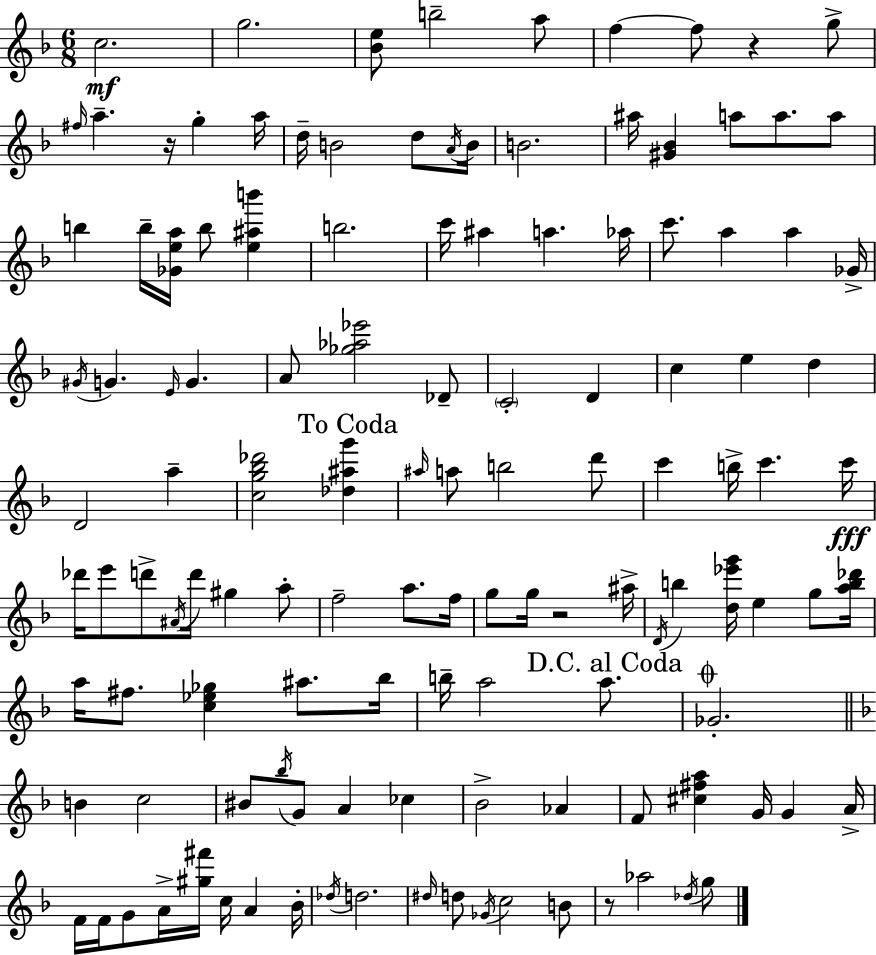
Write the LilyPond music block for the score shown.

{
  \clef treble
  \numericTimeSignature
  \time 6/8
  \key d \minor
  c''2.\mf | g''2. | <bes' e''>8 b''2-- a''8 | f''4~ f''8 r4 g''8-> | \break \grace { fis''16 } a''4.-- r16 g''4-. a''16 | d''16-- b'2 d''8 \acciaccatura { a'16 } b'16 | b'2. | ais''16 <gis' bes'>4 a''8 a''8. a''8 | \break b''4 b''16-- <ges' e'' a''>16 b''8 <e'' ais'' b'''>4 | b''2. | c'''16 ais''4 a''4. aes''16 | c'''8. a''4 a''4 ges'16-> | \break \acciaccatura { gis'16 } g'4. \grace { e'16 } g'4. | a'8 <ges'' aes'' ees'''>2 des'8-- | \parenthesize c'2-. d'4 | c''4 e''4 d''4 | \break d'2 a''4-- | <c'' g'' bes'' des'''>2 <des'' ais'' g'''>4 | \once \override Score.RehearsalMark.break-visibility = #begin-of-line-invisible \once \override Score.RehearsalMark.self-alignment-X = #RIGHT \mark "To Coda" \grace { ais''16 } a''8 b''2 d'''8 | c'''4 b''16-> c'''4. c'''16\fff | \break des'''16 e'''8 d'''8-> \acciaccatura { ais'16 } d'''16 gis''4 a''8-. | f''2-- a''8. f''16 | g''8 g''16 r2 ais''16-> | \acciaccatura { d'16 } b''4 <d'' ees''' g'''>16 e''4 g''8 <a'' b'' des'''>16 | \break a''16 fis''8. <c'' ees'' ges''>4 ais''8. bes''16 | b''16-- a''2 a''8. | \once \override Score.RehearsalMark.break-visibility = #begin-of-line-invisible \once \override Score.RehearsalMark.self-alignment-X = #RIGHT \mark "D.C. al Coda" <>^\markup { \musicglyph "scripts.coda" } ges'2.-. | \bar "||" \break \key f \major b'4 c''2 | bis'8 \acciaccatura { bes''16 } g'8 a'4 ces''4 | bes'2-> aes'4 | f'8 <cis'' fis'' a''>4 g'16 g'4 a'16-> | \break f'16 f'16 g'8 a'16-> <gis'' fis'''>16 c''16 a'4 bes'16-. | \acciaccatura { des''16 } d''2. | \grace { dis''16 } d''8 \acciaccatura { ges'16 } c''2 b'8 | r8 aes''2 \acciaccatura { des''16 } g''8 | \break \bar "|."
}